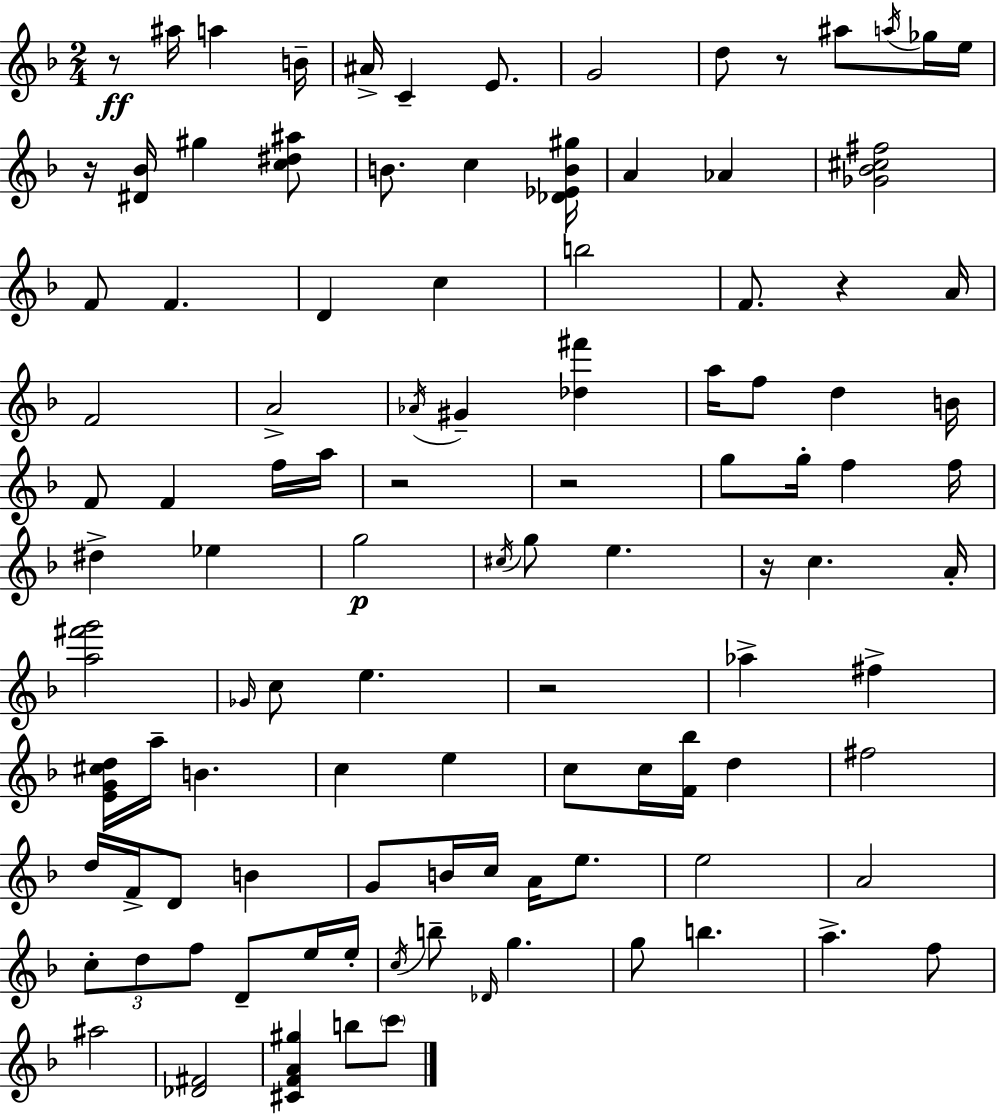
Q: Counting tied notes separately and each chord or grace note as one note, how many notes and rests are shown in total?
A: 107